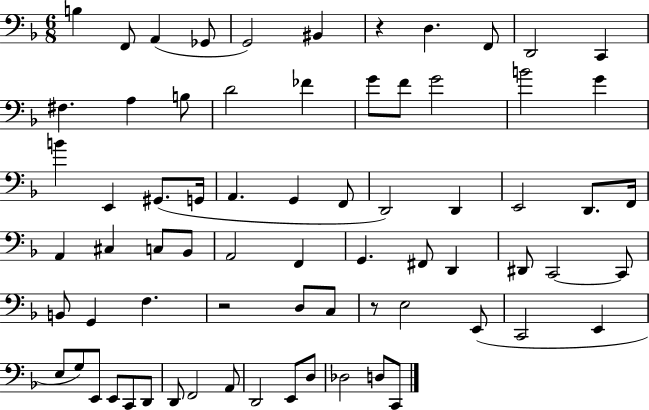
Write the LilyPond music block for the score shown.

{
  \clef bass
  \numericTimeSignature
  \time 6/8
  \key f \major
  b4 f,8 a,4( ges,8 | g,2) bis,4 | r4 d4. f,8 | d,2 c,4 | \break fis4. a4 b8 | d'2 fes'4 | g'8 f'8 g'2 | b'2 g'4 | \break b'4 e,4 gis,8.( g,16 | a,4. g,4 f,8 | d,2) d,4 | e,2 d,8. f,16 | \break a,4 cis4 c8 bes,8 | a,2 f,4 | g,4. fis,8 d,4 | dis,8 c,2~ c,8 | \break b,8 g,4 f4. | r2 d8 c8 | r8 e2 e,8( | c,2 e,4 | \break e8 g8) e,8 e,8 c,8 d,8 | d,8 f,2 a,8 | d,2 e,8 d8 | des2 d8 c,8 | \break \bar "|."
}